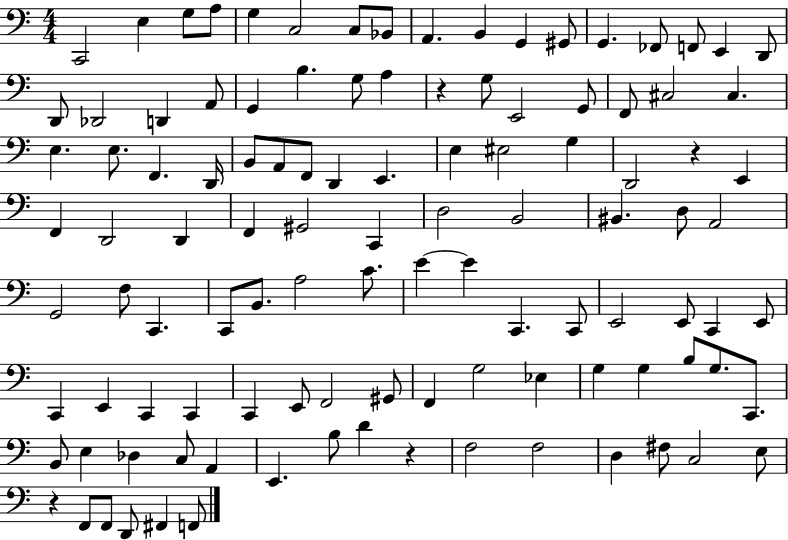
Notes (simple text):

C2/h E3/q G3/e A3/e G3/q C3/h C3/e Bb2/e A2/q. B2/q G2/q G#2/e G2/q. Fb2/e F2/e E2/q D2/e D2/e Db2/h D2/q A2/e G2/q B3/q. G3/e A3/q R/q G3/e E2/h G2/e F2/e C#3/h C#3/q. E3/q. E3/e. F2/q. D2/s B2/e A2/e F2/e D2/q E2/q. E3/q E#3/h G3/q D2/h R/q E2/q F2/q D2/h D2/q F2/q G#2/h C2/q D3/h B2/h B#2/q. D3/e A2/h G2/h F3/e C2/q. C2/e B2/e. A3/h C4/e. E4/q E4/q C2/q. C2/e E2/h E2/e C2/q E2/e C2/q E2/q C2/q C2/q C2/q E2/e F2/h G#2/e F2/q G3/h Eb3/q G3/q G3/q B3/e G3/e. C2/e. B2/e E3/q Db3/q C3/e A2/q E2/q. B3/e D4/q R/q F3/h F3/h D3/q F#3/e C3/h E3/e R/q F2/e F2/e D2/e F#2/q F2/e